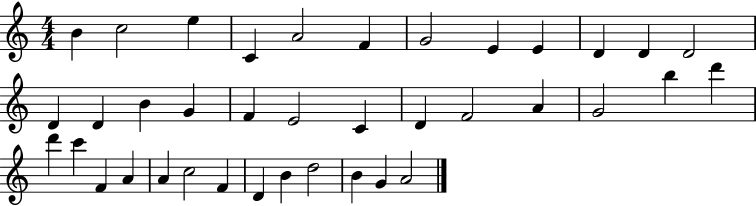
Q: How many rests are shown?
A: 0